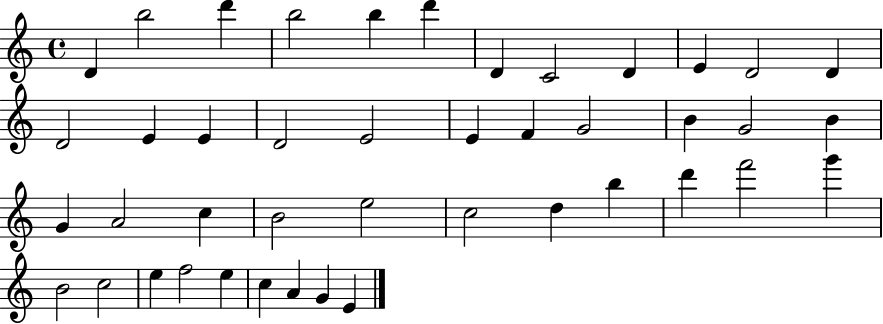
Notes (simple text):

D4/q B5/h D6/q B5/h B5/q D6/q D4/q C4/h D4/q E4/q D4/h D4/q D4/h E4/q E4/q D4/h E4/h E4/q F4/q G4/h B4/q G4/h B4/q G4/q A4/h C5/q B4/h E5/h C5/h D5/q B5/q D6/q F6/h G6/q B4/h C5/h E5/q F5/h E5/q C5/q A4/q G4/q E4/q